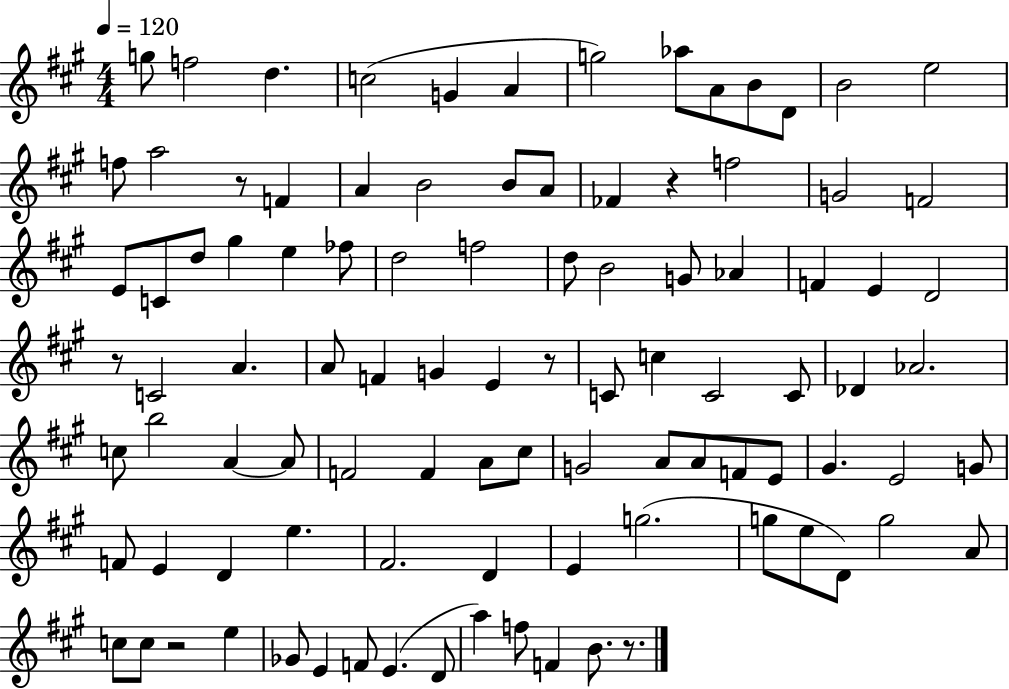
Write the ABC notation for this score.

X:1
T:
M:4/4
L:1/8
Q:1/4=120
K:A
=g =f4 d3 | (=c4 =G2 A2 | =g4) _a =A B D | B4 e4 |
=f a4 z =F2 | A2 B4 B A | _F2 z2 =f4 | =G4 =F4 |
E =C d g2 e2 _f | d4 =f4 | d B4 =G _A2 | =F2 E2 D4 |
z =C4 A3 | A =F2 =G2 E2 z | =C =c2 =C4 =C | _D2 _A6 |
=c b4 A2- A | =F4 =F2 A c | =G4 A A =F E | G3 E4 =G |
=F E2 D2 e3 | F6 D2 | E2 (=g6 | =g e D) =g4 A |
=c =c z4 e2 | _G E2 =F (E3 D | a2) =f =F2 B3/2 z3/2 |]